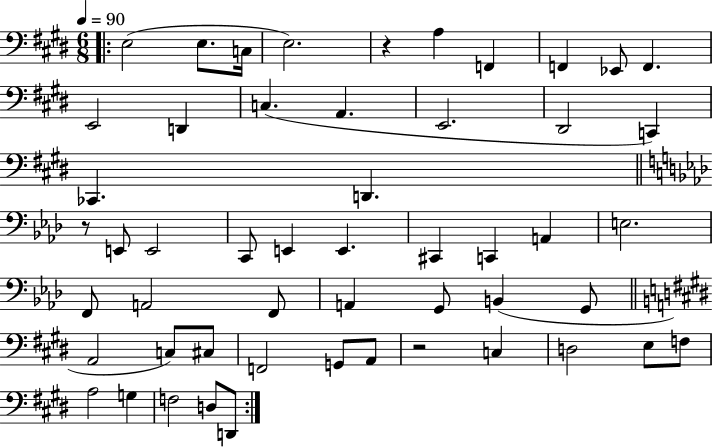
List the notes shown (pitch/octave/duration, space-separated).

E3/h E3/e. C3/s E3/h. R/q A3/q F2/q F2/q Eb2/e F2/q. E2/h D2/q C3/q. A2/q. E2/h. D#2/h C2/q Cb2/q. D2/q. R/e E2/e E2/h C2/e E2/q E2/q. C#2/q C2/q A2/q E3/h. F2/e A2/h F2/e A2/q G2/e B2/q G2/e A2/h C3/e C#3/e F2/h G2/e A2/e R/h C3/q D3/h E3/e F3/e A3/h G3/q F3/h D3/e D2/e